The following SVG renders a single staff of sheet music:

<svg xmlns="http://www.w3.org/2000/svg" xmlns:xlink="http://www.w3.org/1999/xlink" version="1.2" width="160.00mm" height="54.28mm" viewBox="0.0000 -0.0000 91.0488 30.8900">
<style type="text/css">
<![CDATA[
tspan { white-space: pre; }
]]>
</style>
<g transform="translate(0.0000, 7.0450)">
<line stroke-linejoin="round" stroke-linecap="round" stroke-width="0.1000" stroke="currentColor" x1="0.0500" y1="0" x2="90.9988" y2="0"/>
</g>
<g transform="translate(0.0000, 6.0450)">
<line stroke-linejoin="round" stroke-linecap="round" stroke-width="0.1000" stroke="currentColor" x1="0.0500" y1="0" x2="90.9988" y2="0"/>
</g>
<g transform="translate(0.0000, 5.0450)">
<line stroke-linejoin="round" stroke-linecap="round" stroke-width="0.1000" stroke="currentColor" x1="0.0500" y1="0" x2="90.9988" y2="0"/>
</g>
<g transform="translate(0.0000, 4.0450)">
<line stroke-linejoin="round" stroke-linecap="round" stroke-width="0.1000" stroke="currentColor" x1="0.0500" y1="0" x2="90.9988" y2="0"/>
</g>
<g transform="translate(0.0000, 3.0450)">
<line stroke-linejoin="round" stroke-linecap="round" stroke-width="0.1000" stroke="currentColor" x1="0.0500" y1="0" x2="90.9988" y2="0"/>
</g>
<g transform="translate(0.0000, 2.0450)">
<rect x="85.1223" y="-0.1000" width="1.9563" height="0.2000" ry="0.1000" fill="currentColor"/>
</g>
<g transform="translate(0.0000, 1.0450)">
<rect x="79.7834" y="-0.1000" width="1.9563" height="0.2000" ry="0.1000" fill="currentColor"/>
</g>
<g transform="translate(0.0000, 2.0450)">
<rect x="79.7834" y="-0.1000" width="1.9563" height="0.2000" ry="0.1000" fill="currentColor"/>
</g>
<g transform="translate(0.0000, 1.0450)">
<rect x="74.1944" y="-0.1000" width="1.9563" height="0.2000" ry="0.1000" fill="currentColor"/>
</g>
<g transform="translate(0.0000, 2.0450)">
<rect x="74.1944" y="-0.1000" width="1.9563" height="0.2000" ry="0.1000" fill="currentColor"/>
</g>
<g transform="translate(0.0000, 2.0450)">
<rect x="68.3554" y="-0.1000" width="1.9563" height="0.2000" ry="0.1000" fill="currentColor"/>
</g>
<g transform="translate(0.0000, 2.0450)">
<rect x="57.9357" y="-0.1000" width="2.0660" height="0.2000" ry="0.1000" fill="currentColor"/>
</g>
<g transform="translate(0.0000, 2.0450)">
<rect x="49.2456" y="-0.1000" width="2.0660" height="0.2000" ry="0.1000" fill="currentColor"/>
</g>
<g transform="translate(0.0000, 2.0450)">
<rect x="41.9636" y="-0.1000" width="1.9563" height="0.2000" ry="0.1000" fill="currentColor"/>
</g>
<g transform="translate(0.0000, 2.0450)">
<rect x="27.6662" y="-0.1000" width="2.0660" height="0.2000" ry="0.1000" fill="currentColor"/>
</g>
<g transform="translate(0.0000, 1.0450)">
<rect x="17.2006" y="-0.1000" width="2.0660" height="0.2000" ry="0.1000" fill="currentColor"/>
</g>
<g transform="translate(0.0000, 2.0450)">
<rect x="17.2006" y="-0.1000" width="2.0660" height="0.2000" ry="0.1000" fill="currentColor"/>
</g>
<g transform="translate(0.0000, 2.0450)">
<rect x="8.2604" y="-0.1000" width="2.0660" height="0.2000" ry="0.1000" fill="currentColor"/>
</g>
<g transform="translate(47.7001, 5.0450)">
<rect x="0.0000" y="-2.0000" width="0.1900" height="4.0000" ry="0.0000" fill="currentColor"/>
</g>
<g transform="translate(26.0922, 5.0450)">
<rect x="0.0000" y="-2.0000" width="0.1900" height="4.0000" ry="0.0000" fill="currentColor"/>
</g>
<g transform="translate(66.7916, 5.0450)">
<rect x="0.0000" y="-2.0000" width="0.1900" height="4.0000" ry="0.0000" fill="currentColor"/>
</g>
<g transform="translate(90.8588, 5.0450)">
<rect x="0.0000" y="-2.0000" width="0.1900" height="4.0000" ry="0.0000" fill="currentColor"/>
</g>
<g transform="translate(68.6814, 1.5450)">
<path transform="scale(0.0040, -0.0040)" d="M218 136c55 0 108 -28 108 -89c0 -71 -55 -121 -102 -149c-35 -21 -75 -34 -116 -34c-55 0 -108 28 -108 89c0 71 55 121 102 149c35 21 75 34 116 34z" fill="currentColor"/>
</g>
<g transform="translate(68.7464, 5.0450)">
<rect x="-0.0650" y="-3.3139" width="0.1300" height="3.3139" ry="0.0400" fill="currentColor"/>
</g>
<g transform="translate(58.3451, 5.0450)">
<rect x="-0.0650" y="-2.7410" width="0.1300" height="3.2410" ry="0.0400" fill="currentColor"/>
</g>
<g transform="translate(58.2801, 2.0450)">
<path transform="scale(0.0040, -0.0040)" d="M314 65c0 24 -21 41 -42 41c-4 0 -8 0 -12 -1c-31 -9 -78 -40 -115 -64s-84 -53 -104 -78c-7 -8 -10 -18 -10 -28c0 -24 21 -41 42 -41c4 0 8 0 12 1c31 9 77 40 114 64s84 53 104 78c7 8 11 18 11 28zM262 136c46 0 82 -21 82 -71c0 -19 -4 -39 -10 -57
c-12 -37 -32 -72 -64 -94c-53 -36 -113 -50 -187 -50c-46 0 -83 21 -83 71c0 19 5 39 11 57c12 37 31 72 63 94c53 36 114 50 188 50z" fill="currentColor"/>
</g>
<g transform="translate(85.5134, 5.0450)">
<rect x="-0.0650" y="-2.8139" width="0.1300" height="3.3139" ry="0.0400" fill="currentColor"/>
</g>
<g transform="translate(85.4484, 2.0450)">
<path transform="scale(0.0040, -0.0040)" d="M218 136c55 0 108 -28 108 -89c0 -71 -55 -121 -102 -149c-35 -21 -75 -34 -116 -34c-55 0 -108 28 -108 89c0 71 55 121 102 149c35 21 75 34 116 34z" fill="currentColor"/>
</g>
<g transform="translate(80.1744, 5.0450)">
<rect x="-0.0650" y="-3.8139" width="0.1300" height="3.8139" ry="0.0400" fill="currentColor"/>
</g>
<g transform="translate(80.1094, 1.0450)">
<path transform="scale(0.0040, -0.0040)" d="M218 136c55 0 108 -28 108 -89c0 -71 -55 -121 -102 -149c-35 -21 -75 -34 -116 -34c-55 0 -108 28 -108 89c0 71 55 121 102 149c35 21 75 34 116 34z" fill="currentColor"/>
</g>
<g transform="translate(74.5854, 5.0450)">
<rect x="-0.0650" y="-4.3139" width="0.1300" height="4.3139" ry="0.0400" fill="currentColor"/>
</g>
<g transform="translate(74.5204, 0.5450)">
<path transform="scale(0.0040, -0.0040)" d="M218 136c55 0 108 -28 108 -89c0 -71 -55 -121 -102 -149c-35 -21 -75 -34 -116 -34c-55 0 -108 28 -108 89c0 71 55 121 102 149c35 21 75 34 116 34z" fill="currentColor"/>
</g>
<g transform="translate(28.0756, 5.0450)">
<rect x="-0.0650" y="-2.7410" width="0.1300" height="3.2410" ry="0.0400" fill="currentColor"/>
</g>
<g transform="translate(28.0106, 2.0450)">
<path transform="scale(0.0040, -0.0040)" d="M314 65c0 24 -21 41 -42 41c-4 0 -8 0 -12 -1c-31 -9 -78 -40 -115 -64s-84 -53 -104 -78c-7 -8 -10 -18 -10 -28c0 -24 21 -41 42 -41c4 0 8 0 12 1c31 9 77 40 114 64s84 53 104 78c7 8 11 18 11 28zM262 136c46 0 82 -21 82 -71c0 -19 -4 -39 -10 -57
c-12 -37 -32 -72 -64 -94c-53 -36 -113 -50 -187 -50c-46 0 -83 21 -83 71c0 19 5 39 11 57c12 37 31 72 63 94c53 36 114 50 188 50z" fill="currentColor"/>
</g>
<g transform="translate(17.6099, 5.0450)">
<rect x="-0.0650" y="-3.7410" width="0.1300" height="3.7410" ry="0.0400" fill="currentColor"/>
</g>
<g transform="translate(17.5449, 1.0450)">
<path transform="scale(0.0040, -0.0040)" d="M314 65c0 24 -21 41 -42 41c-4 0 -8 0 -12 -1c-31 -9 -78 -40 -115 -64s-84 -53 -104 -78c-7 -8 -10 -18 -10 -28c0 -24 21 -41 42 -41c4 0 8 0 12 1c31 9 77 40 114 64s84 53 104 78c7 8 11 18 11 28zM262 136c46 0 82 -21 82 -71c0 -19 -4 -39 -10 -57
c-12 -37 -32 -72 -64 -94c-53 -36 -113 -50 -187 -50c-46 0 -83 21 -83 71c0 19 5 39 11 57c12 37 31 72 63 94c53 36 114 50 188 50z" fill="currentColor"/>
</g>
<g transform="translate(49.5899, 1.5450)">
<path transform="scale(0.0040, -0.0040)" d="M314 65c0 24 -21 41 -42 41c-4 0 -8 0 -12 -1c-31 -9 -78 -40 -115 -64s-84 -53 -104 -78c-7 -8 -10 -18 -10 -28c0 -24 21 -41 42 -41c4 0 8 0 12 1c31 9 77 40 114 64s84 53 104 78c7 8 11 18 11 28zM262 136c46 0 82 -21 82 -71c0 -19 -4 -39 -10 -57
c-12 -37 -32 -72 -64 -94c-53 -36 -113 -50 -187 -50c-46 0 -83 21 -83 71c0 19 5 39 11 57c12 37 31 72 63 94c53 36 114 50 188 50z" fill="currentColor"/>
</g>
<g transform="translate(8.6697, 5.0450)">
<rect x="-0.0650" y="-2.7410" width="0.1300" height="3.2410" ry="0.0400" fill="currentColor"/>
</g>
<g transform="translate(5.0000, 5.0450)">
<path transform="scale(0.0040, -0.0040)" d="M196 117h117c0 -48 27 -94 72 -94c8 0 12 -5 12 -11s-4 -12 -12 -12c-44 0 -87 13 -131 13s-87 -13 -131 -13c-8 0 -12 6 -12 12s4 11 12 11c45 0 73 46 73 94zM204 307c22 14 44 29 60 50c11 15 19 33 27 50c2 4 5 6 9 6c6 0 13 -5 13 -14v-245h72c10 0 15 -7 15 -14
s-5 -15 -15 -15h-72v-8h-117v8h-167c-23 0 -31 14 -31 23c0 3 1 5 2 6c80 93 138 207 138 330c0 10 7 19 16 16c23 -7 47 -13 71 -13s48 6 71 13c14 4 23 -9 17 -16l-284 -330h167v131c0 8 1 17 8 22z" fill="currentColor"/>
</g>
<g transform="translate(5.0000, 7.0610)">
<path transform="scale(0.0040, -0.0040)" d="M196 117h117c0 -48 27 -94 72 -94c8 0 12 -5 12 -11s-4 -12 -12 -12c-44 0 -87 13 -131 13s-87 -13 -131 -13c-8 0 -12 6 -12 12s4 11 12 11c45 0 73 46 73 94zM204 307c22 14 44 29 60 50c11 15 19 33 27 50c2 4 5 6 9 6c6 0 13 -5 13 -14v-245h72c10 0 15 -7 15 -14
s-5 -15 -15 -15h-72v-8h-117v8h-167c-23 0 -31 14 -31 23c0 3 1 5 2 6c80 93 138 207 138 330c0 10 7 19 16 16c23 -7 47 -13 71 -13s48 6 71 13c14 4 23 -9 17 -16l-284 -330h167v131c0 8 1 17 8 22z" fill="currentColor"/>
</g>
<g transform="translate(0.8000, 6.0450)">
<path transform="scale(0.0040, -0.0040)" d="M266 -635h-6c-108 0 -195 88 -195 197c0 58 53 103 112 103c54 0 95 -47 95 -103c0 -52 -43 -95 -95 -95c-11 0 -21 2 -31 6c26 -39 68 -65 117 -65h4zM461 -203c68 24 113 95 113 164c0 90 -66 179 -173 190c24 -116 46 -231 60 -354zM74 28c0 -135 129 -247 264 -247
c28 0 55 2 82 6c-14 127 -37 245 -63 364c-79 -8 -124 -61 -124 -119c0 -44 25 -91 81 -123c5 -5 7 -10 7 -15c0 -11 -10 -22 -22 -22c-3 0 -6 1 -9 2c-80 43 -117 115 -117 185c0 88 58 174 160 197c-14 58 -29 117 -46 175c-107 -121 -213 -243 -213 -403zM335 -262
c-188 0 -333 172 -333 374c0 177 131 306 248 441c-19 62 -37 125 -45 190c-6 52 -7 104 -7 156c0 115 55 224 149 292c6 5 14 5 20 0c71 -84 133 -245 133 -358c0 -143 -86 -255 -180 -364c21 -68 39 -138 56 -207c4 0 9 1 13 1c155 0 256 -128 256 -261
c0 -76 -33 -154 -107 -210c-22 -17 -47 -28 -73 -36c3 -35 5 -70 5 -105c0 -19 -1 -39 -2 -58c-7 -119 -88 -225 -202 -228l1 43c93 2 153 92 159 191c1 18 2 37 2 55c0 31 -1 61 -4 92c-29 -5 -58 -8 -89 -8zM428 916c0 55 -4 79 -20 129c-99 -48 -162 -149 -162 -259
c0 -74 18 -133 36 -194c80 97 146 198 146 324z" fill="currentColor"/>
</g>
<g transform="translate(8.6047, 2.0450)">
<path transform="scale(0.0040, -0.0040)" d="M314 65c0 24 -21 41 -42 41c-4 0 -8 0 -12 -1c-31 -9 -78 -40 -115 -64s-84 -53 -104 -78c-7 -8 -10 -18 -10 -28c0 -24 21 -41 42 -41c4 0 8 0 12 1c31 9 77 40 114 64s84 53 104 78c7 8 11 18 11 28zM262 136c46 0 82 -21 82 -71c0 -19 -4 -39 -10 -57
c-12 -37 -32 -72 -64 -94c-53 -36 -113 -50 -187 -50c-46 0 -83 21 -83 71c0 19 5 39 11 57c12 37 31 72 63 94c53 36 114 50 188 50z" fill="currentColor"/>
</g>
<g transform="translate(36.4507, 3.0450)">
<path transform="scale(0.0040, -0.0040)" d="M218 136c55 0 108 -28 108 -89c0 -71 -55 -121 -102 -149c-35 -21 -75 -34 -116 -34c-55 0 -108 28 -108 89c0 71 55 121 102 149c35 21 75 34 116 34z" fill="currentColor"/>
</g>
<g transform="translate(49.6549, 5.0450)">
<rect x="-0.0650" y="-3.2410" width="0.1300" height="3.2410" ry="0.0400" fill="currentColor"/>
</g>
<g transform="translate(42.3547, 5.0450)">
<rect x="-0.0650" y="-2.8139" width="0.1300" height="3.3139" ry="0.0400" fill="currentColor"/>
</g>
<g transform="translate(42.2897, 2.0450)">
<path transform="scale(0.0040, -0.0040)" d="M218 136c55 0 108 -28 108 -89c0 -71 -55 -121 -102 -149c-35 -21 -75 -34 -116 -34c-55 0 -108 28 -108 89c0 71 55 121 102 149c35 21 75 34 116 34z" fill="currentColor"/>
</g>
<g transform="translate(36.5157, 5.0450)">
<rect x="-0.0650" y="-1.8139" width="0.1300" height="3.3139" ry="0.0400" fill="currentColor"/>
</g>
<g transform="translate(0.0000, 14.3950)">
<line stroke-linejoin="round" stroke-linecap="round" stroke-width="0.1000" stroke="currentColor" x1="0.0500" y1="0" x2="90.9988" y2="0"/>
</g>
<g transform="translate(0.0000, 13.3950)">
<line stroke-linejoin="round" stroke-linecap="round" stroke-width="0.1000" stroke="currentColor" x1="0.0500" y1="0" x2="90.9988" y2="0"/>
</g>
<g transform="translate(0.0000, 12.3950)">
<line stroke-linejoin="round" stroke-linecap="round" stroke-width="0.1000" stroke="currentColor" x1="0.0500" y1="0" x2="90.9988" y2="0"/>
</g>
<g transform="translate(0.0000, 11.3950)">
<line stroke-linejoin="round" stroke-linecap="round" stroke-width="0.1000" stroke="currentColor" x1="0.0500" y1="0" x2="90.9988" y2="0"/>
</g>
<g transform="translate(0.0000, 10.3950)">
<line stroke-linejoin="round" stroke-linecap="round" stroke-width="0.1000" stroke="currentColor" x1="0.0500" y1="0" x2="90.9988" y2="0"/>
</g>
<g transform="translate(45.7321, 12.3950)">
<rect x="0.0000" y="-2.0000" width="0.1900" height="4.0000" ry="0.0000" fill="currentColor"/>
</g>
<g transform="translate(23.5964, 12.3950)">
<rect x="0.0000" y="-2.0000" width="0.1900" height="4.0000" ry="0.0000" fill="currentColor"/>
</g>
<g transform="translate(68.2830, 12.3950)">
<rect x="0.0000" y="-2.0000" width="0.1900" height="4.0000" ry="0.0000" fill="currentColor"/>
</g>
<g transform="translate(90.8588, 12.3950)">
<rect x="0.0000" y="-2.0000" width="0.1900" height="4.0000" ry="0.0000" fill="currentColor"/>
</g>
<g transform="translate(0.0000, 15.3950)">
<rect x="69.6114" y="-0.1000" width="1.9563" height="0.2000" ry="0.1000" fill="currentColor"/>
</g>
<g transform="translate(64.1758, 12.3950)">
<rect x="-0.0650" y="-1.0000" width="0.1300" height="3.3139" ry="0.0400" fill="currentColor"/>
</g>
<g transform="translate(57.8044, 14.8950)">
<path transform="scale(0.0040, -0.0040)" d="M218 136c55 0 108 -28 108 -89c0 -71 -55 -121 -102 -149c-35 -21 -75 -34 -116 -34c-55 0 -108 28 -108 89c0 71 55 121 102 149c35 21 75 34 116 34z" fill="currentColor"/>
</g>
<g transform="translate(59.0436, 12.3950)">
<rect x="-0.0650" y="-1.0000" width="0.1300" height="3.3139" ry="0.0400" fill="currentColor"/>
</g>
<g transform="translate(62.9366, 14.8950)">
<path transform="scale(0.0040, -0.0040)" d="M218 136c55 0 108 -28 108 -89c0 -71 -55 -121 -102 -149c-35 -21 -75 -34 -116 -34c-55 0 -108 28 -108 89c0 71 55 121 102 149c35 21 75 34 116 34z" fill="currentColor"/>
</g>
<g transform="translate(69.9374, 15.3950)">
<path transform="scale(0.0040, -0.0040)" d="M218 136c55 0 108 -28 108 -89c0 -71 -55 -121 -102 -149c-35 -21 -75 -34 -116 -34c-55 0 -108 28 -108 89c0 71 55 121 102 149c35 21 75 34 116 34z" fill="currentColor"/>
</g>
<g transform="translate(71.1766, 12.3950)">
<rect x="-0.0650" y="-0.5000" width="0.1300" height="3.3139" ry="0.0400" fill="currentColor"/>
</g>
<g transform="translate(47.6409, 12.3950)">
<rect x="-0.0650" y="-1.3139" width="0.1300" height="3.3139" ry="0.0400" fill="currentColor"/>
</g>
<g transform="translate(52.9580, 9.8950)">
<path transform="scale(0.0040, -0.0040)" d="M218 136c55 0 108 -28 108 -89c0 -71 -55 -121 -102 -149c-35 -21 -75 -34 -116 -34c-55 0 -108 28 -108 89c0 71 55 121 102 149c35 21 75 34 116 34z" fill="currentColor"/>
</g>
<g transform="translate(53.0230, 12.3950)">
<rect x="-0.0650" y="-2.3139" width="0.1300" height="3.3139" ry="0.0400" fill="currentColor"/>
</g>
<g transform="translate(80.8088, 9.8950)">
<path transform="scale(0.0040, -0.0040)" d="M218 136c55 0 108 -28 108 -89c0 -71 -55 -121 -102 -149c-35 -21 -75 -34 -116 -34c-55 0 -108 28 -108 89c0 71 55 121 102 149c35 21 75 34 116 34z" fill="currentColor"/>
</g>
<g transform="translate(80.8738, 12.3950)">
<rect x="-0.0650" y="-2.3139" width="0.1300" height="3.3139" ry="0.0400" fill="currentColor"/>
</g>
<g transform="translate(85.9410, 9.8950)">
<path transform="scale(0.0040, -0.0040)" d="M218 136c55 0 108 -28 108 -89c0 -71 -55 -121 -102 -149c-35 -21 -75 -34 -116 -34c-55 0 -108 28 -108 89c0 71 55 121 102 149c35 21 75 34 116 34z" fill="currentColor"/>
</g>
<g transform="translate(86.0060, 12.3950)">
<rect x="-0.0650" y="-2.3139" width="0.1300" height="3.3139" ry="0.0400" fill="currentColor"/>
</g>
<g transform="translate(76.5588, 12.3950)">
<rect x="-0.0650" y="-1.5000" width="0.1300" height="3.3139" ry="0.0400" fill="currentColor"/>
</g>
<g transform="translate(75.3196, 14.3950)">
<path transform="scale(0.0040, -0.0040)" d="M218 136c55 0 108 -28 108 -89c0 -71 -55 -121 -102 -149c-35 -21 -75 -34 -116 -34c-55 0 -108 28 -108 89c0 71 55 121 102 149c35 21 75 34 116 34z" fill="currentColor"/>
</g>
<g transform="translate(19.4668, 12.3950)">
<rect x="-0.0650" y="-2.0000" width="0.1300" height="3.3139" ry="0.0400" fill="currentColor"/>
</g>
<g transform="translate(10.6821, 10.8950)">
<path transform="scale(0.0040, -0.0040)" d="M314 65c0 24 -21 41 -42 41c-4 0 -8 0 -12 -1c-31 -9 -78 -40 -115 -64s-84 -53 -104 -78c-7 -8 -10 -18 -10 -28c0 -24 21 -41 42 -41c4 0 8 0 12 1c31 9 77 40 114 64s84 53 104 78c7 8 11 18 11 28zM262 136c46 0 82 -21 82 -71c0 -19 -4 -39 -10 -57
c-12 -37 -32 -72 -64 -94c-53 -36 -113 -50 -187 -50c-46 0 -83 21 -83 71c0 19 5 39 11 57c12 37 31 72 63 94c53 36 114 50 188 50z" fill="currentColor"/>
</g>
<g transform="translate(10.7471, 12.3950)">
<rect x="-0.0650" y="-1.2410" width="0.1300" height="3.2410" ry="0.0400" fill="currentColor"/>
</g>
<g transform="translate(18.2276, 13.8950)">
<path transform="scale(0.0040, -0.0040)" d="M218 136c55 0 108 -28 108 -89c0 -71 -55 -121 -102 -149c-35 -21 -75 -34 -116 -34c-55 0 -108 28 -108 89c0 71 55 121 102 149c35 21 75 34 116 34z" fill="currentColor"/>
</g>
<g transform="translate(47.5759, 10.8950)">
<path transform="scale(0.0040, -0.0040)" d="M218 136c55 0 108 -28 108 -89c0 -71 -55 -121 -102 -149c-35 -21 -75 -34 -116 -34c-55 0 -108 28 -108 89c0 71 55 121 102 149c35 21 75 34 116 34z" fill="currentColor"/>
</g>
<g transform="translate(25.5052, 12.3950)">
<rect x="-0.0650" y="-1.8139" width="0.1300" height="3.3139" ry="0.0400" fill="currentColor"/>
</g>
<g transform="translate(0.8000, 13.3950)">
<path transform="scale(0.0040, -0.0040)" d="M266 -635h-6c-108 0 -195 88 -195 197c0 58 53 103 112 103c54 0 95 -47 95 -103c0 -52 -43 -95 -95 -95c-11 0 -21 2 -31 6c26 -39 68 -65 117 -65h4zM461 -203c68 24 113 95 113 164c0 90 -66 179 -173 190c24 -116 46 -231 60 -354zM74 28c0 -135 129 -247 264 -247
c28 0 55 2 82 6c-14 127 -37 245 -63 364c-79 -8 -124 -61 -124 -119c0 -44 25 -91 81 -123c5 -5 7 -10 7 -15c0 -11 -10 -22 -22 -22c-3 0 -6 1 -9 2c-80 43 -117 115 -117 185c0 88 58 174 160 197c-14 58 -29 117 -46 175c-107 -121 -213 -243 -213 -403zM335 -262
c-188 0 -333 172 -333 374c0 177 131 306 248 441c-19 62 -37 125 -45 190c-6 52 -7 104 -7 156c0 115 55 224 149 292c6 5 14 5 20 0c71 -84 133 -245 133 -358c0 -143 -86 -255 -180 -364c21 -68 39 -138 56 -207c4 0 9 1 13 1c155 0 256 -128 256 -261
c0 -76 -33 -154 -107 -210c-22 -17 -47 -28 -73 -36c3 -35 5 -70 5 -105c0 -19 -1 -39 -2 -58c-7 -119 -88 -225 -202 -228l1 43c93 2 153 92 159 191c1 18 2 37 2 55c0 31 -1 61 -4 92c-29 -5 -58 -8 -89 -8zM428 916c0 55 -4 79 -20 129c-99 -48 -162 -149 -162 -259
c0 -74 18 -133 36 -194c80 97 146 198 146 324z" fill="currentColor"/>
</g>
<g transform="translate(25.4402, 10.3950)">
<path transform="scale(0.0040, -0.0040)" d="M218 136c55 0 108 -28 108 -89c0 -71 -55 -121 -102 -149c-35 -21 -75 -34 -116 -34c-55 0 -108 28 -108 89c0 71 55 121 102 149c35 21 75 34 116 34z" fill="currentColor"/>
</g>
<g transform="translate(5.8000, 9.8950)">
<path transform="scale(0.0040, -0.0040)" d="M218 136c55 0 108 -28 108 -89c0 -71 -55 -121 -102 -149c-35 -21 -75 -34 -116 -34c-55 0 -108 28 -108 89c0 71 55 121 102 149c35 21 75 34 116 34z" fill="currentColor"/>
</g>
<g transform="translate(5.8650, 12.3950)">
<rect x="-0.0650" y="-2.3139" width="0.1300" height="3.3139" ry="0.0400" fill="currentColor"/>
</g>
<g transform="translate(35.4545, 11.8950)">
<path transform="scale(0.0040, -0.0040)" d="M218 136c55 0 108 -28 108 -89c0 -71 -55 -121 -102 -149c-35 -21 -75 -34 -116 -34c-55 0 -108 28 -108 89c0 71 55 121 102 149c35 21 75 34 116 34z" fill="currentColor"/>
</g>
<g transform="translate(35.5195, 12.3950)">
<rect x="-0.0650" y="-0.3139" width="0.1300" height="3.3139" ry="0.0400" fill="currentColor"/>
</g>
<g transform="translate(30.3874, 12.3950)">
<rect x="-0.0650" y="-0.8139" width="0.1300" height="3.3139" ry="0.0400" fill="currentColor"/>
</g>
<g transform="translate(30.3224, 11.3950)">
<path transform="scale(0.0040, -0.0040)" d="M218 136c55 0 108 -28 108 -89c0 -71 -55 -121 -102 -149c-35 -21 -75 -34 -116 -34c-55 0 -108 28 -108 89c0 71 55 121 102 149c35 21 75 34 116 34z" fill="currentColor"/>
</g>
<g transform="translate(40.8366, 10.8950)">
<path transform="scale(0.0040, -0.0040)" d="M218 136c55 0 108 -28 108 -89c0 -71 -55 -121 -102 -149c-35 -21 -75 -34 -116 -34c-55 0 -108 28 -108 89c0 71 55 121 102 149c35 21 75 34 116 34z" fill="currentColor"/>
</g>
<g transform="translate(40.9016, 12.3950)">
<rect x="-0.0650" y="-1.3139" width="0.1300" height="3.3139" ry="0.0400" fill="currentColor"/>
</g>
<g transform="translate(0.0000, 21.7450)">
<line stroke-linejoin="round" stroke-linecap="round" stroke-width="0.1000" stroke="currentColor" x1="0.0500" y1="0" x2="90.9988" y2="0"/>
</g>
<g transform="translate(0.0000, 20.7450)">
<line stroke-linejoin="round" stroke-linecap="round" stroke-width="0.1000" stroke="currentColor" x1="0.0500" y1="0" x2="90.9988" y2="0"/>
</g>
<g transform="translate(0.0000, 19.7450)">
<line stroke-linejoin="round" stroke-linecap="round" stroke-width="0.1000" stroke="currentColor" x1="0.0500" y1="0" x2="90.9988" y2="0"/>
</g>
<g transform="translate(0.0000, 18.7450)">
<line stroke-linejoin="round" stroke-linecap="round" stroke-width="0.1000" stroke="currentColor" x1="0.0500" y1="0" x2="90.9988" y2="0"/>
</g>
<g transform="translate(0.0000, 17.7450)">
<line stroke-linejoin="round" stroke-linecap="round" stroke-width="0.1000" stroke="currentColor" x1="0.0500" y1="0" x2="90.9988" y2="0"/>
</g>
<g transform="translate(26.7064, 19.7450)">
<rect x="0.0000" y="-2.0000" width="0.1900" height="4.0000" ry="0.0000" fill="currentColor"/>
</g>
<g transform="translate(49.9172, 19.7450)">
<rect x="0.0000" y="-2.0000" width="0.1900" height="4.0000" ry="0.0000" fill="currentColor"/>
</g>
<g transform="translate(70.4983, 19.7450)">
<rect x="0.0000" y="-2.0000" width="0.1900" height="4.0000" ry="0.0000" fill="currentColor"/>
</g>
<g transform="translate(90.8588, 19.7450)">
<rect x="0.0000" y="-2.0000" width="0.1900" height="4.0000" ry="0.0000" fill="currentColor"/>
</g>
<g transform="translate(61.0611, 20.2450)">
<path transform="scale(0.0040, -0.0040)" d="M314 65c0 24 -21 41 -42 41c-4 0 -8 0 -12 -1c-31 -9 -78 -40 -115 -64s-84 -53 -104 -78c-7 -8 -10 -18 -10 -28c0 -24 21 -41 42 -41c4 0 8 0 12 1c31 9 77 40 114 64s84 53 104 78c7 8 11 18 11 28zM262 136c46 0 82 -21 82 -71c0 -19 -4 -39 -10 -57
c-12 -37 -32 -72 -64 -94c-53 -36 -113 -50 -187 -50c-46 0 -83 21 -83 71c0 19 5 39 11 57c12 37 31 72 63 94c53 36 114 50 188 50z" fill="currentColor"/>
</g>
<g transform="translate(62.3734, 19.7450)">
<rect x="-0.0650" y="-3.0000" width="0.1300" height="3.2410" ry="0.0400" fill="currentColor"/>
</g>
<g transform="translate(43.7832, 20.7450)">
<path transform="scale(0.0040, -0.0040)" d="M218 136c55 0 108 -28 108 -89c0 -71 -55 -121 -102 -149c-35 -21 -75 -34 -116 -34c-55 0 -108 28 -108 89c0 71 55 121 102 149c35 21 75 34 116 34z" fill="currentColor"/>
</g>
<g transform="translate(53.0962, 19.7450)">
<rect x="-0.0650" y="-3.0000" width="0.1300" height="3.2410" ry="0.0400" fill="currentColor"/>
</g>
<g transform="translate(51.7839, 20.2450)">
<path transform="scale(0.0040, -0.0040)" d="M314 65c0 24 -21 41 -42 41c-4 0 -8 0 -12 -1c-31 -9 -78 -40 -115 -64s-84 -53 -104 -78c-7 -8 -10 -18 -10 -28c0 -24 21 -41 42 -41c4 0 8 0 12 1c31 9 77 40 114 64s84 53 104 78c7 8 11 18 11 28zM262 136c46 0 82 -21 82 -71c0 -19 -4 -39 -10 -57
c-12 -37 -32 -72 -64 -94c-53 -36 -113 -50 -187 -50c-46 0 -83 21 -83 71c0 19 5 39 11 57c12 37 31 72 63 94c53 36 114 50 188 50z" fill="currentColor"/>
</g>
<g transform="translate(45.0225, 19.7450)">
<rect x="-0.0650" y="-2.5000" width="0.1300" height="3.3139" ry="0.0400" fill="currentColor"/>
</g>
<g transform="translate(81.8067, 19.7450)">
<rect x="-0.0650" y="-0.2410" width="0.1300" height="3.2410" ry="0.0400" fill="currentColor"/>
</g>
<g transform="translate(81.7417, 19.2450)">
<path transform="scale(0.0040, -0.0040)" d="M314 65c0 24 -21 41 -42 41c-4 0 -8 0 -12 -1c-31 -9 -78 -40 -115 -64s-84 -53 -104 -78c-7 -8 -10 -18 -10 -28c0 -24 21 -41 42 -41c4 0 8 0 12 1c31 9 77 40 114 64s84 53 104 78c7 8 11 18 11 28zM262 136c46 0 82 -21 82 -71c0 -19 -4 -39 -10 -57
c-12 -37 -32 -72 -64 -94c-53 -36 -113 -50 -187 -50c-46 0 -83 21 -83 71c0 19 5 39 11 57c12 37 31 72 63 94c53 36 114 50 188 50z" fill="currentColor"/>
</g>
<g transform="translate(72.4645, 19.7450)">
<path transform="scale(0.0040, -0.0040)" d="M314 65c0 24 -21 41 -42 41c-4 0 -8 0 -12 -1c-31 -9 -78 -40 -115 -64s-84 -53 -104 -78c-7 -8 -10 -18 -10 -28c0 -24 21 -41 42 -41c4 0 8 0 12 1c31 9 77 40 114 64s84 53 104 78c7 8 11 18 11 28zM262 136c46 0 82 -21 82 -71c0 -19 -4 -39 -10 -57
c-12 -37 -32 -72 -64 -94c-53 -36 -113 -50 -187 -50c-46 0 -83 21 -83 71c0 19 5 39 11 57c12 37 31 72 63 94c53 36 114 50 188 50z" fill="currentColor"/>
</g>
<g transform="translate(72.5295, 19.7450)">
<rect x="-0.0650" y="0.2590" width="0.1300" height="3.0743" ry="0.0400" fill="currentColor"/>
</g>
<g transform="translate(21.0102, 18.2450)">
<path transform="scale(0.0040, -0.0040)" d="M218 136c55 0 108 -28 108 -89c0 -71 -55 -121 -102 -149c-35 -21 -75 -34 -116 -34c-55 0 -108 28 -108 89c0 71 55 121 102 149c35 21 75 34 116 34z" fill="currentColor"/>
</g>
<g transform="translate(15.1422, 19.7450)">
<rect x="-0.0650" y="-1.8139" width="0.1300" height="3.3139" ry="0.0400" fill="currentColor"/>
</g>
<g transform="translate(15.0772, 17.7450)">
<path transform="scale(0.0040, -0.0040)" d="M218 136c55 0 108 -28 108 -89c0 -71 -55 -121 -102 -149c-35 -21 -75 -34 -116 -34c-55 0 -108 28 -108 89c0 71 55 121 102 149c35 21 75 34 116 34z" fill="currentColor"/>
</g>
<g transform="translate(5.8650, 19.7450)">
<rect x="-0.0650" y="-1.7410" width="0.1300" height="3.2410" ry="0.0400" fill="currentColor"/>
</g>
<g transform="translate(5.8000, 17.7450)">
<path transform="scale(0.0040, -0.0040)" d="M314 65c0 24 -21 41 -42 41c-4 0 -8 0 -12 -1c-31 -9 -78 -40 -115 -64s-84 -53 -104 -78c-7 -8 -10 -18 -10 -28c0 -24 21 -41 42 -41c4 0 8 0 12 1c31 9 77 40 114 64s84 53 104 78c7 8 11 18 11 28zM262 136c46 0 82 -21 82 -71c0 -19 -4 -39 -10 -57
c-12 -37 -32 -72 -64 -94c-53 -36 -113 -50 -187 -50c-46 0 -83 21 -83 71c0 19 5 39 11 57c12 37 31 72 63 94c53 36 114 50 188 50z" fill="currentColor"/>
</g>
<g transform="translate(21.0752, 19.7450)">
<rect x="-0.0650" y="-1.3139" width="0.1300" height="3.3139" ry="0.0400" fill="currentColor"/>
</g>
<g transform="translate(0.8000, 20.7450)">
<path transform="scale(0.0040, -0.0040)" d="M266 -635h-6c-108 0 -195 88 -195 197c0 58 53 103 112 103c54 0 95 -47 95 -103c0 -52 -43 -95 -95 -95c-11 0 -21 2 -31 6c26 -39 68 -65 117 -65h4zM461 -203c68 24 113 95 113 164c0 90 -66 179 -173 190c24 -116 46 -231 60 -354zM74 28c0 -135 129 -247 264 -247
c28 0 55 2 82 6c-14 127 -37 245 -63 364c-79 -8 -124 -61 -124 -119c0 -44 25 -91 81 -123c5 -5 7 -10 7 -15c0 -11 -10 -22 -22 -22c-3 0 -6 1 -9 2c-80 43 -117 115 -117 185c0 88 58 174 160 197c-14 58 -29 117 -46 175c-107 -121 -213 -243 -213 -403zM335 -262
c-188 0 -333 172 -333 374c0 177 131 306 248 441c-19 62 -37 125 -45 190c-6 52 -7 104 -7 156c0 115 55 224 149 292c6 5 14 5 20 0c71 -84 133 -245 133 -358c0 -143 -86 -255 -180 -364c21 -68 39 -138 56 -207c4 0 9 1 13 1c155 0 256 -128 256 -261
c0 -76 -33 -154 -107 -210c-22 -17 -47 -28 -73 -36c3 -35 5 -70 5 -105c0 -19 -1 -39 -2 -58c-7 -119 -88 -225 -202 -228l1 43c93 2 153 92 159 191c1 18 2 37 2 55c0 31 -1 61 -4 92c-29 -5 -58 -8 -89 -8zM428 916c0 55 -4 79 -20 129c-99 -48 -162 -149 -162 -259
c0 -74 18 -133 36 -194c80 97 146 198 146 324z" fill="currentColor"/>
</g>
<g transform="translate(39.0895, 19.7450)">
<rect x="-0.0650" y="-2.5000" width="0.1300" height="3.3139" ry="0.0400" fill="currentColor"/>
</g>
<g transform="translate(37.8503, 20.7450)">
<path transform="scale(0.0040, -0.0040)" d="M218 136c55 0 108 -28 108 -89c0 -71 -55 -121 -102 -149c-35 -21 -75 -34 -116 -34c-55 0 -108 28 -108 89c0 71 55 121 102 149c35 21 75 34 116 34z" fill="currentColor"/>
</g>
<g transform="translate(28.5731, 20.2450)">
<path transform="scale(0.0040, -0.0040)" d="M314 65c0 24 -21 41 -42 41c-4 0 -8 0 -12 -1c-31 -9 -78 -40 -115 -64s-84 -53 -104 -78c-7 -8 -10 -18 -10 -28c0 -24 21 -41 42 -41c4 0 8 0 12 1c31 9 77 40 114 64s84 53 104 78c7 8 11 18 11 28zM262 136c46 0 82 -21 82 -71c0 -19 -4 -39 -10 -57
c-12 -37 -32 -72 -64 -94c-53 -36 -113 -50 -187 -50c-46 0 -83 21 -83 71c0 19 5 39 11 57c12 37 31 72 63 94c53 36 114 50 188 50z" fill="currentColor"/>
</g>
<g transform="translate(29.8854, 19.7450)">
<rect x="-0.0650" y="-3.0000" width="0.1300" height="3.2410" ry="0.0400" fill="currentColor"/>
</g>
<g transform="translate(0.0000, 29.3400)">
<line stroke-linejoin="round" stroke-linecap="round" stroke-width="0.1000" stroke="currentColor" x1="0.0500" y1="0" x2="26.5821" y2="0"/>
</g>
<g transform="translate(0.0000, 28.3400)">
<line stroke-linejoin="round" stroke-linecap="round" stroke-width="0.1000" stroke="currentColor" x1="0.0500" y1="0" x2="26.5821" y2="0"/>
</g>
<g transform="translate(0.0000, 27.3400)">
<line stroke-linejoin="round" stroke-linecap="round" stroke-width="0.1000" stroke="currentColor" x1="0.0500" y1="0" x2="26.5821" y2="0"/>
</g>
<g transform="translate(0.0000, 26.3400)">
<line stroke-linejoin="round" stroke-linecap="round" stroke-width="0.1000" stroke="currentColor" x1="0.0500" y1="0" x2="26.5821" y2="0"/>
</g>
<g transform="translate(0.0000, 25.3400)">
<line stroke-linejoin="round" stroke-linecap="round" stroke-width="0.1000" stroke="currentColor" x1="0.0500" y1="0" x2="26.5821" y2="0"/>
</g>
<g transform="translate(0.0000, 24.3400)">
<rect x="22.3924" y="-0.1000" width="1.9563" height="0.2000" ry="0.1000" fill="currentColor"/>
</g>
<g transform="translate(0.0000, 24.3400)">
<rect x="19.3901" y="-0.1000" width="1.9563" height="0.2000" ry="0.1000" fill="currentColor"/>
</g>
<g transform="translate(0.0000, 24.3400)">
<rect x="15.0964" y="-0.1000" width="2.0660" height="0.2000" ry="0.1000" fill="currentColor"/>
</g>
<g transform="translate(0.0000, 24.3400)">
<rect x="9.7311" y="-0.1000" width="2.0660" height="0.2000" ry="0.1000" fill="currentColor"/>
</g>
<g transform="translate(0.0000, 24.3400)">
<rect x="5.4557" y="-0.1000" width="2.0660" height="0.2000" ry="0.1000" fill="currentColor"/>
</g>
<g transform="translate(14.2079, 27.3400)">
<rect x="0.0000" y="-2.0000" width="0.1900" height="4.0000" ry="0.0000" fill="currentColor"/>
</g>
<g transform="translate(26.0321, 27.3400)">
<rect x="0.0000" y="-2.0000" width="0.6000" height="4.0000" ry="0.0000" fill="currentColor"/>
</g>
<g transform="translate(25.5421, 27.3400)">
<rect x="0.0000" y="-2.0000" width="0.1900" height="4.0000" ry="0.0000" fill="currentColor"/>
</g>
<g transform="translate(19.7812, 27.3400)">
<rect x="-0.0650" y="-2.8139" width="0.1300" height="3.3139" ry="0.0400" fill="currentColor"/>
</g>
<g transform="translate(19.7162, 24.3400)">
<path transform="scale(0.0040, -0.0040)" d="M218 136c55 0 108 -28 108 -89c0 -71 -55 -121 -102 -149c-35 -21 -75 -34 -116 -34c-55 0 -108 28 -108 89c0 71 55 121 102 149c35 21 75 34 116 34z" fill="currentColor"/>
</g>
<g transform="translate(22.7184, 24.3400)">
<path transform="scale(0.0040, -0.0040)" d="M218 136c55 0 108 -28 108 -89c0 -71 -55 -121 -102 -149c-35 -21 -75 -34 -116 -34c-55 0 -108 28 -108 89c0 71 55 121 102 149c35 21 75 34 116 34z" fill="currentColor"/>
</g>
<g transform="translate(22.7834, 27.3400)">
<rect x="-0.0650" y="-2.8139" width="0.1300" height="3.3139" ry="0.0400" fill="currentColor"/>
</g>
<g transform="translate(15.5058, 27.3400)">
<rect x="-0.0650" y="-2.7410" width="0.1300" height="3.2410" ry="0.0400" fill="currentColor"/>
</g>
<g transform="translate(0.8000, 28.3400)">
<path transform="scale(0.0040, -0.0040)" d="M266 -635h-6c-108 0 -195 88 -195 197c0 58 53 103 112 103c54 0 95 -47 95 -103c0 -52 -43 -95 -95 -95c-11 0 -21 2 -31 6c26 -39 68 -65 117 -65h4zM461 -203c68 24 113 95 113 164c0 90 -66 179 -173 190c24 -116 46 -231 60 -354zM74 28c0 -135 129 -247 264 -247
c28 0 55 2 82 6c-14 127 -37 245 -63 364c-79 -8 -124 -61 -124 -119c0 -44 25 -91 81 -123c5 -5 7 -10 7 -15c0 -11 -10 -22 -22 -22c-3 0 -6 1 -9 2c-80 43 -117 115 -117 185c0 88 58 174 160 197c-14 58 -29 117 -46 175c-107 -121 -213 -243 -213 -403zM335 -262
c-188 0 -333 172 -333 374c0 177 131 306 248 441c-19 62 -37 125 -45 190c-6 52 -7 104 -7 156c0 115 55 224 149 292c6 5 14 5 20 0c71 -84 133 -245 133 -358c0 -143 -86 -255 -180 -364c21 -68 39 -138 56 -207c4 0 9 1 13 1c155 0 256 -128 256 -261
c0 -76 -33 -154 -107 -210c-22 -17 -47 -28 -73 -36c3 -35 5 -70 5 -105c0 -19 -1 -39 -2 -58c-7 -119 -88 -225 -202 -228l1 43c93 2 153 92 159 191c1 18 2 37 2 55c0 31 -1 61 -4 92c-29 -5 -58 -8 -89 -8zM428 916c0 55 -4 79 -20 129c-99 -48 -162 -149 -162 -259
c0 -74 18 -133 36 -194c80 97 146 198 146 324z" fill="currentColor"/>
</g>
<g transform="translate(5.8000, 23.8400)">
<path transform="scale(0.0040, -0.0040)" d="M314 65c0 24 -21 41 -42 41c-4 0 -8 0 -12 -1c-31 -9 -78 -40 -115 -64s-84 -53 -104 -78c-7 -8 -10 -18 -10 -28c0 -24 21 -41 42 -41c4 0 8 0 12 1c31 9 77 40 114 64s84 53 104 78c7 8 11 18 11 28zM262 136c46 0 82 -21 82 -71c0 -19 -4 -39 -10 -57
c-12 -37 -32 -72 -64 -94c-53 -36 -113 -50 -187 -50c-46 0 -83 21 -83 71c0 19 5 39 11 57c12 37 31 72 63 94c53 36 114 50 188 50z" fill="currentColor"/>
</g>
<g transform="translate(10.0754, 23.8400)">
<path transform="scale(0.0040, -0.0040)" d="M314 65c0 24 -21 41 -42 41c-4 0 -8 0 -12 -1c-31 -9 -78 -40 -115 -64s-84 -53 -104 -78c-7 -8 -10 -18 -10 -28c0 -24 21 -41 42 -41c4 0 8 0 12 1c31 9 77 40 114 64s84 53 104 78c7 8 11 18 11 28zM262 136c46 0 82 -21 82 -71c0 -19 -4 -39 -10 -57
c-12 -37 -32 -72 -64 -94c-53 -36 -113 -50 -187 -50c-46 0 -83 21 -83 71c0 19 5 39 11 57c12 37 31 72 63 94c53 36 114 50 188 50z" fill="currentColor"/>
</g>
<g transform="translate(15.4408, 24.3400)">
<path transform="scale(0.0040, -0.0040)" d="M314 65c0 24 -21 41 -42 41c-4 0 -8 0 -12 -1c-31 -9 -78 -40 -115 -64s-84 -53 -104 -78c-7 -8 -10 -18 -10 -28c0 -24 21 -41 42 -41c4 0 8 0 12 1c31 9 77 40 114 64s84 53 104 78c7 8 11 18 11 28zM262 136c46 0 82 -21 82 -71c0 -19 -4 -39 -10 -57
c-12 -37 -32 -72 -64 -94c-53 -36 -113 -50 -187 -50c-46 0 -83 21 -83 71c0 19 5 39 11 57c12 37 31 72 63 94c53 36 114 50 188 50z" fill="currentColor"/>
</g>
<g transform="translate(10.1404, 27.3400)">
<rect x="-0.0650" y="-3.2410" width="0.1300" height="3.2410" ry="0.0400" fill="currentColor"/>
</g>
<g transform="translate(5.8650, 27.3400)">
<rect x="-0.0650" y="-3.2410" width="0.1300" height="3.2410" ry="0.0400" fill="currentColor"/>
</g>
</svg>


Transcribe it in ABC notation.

X:1
T:
M:4/4
L:1/8
K:C
a4 c'4 | a4 f2 a2 | b4 a4 | b2 d'2 c'2 a2 |
g2 e4 F2 | f2 d2 c2 e2 | e2 g2 D2 D2 | C2 E2 g2 g2 |
f4 f2 e2 | A4 G2 G2 | A4 A4 | B4 c4 |
b4 b4 | a4 a2 a2 |]